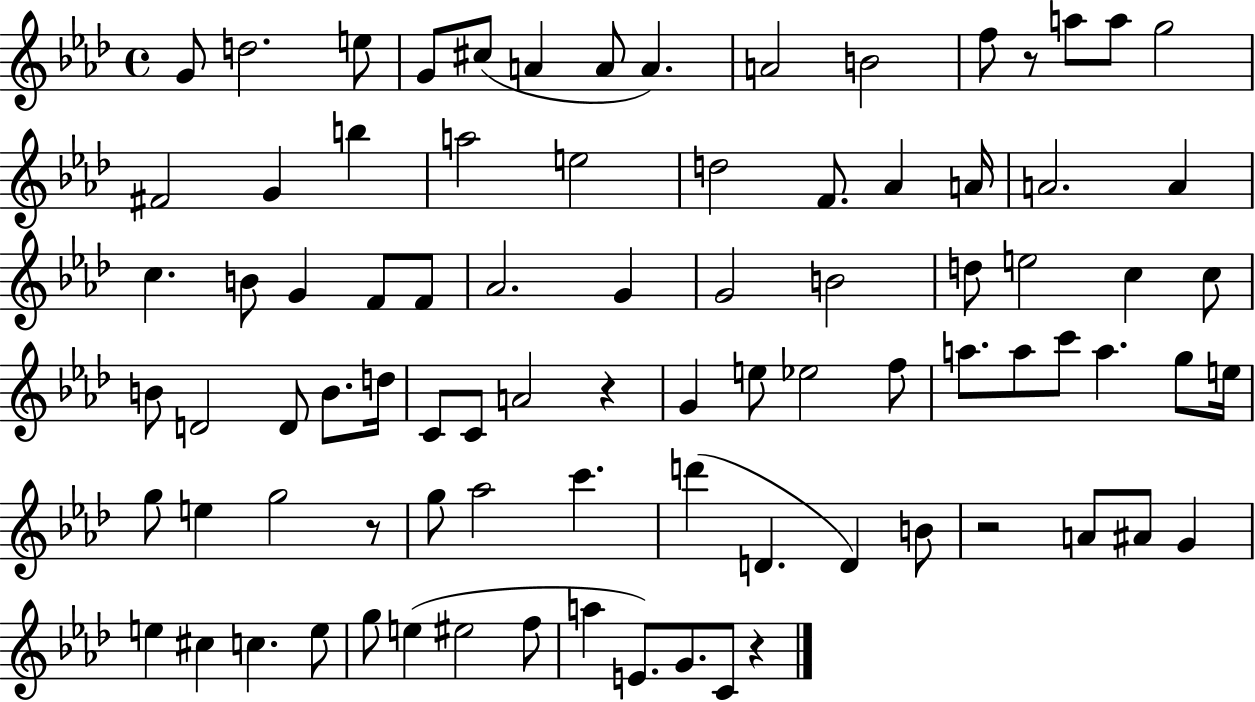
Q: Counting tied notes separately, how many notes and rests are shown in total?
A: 86